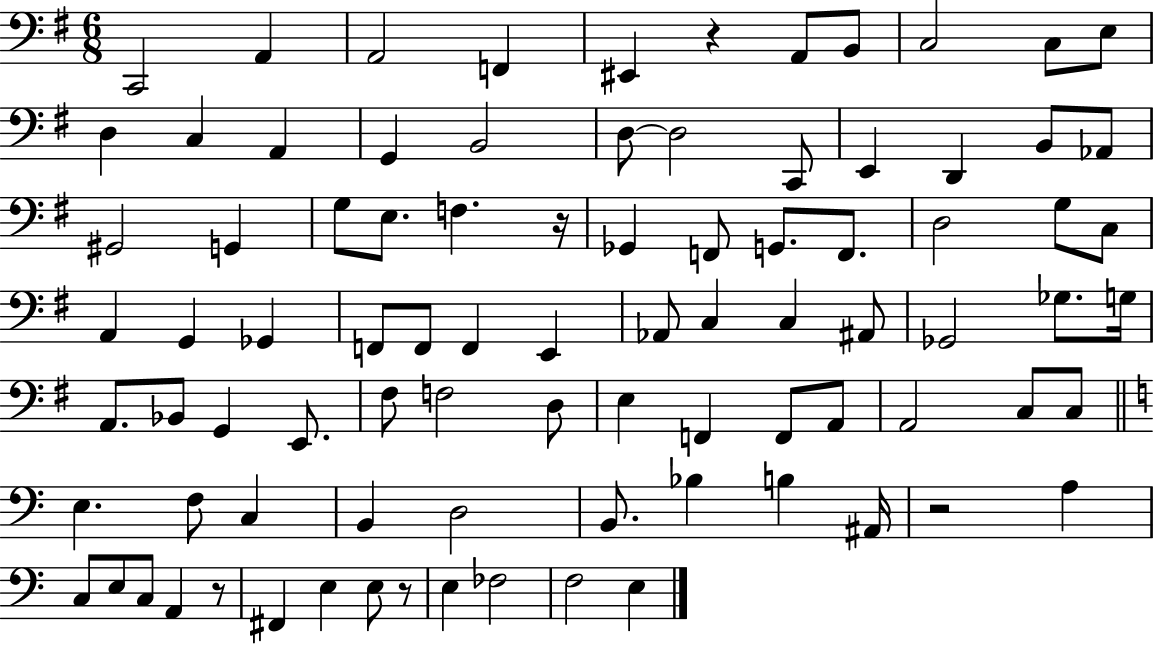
X:1
T:
M:6/8
L:1/8
K:G clef=bass
C,,4 A,,2 | A,,4 =F,,2 | ^E,,2 z2 A,, B,, | C,4 C, E, |
D,2 C,2 A,,2 | G,,2 B,,4 | D,- D,4 C,, | E,,2 D,,2 B,, _A,, |
^G,,4 =G,,2 | G, E,3/2 =F,3 z/2 | _G,,2 =F,, =G,,3/2 =F,,3/2 | D,4 G, C, |
A,,2 G,,2 _G,,2 | =F,, =F,, =F,,2 E,,2 | _A,, C,2 C,2 ^A,, | _G,,4 _G,3/2 =G,/2 |
A,,3/2 _B,, G,,2 E,,3/2 | F, =F,4 D, | E,2 =F,,2 =F,, A,, | A,,4 C, C, ||
K:C clef=bass
E,3 F, C,2 | B,,2 D,4 | B,,3/2 _B,2 =B,2 ^A,,/2 | z4 A,2 |
C, E, C, A,,2 z | ^F,,2 E,2 E, z | E,2 _F,4 | F,4 E,2 |]